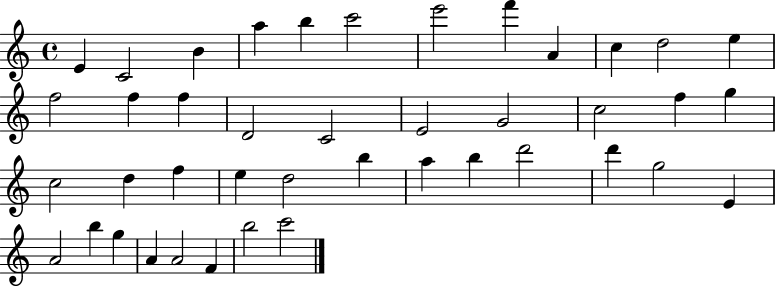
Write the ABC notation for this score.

X:1
T:
M:C
L:1/8
K:C
E2 C4 B2 | a2 b2 c'4 | e'4 f'2 A2 | c2 d4 e2 |
f4 f2 f2 | D4 C4 | E4 G4 | c4 f2 g2 |
c4 d2 f2 | e2 d4 b2 | a2 b2 d'4 | d'2 g4 E2 |
A4 b2 g2 | A2 A4 F2 | b4 c'4 |]